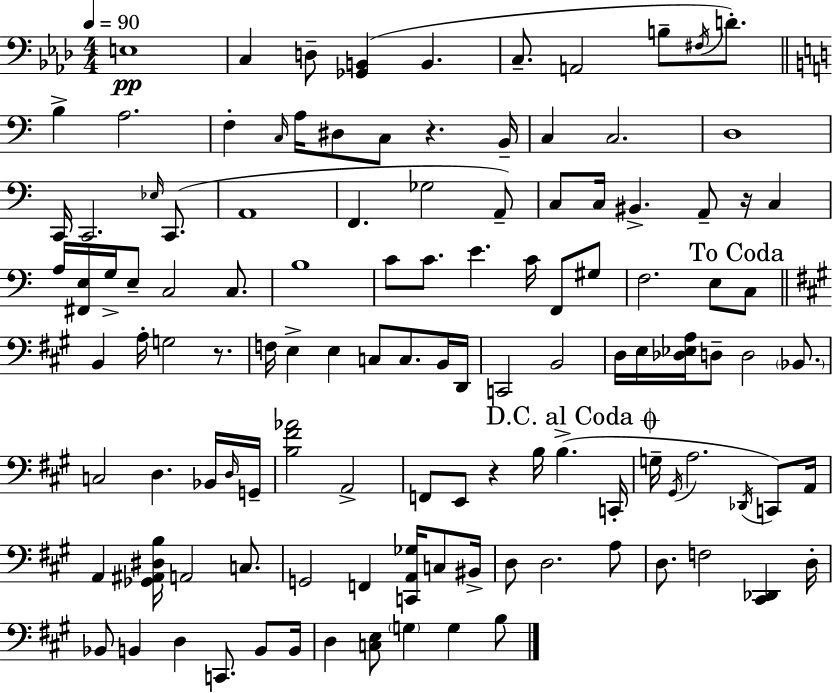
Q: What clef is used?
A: bass